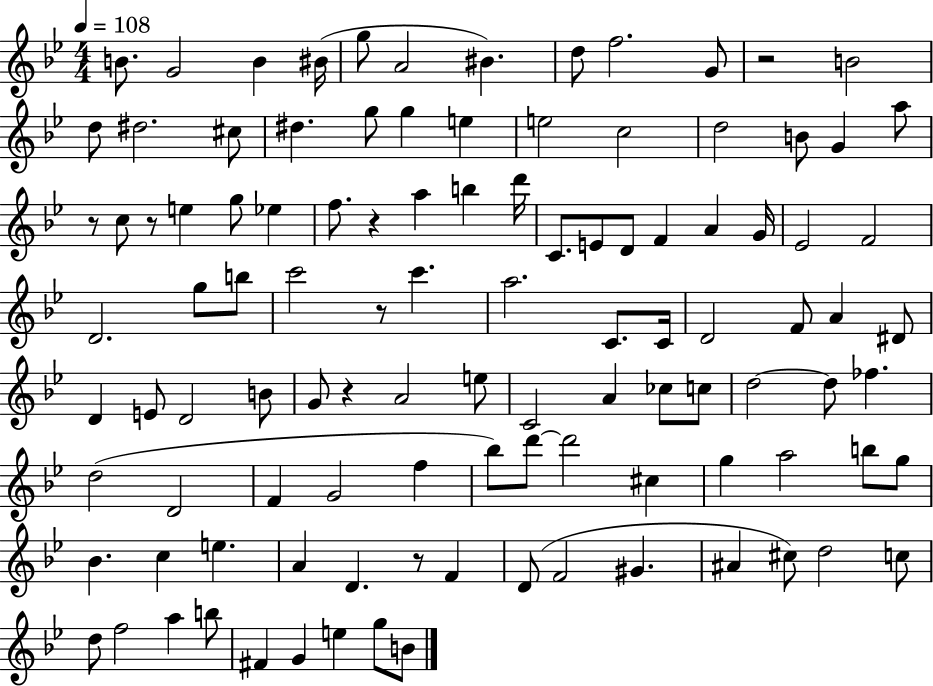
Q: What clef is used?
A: treble